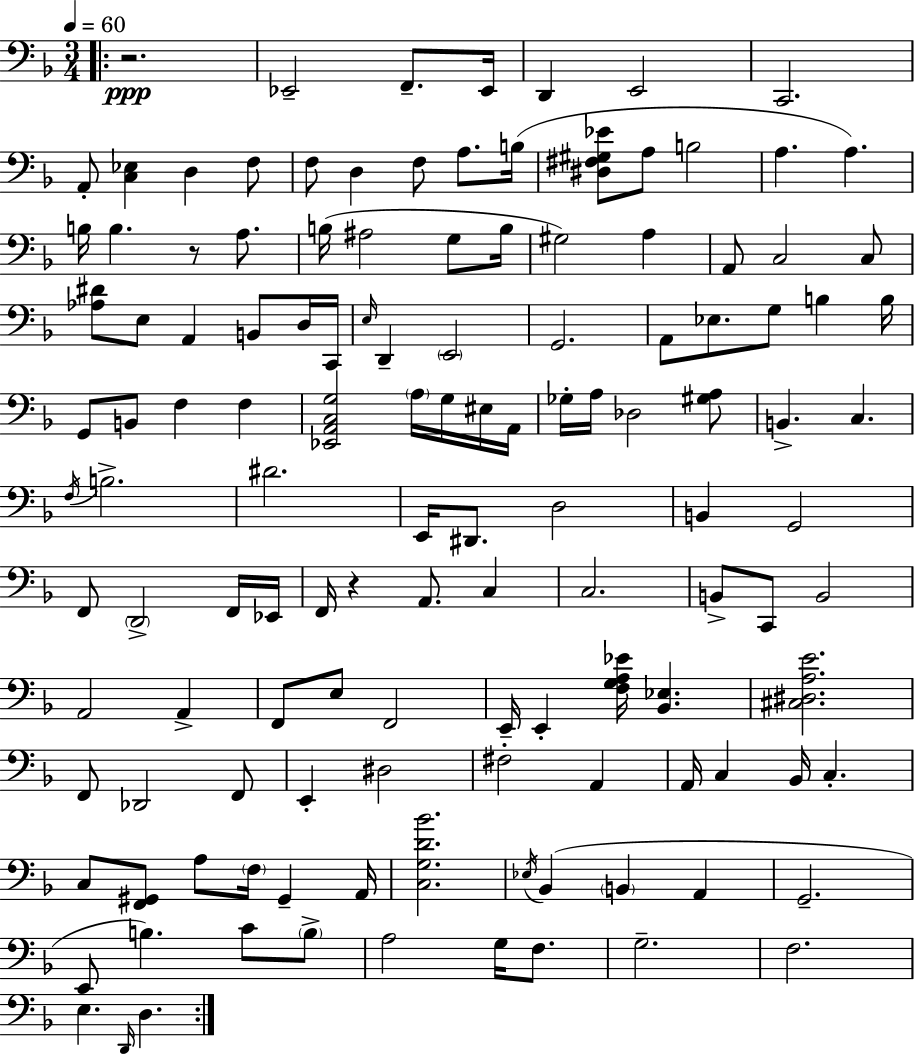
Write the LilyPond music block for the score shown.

{
  \clef bass
  \numericTimeSignature
  \time 3/4
  \key f \major
  \tempo 4 = 60
  \repeat volta 2 { \bar ".|:" r2.\ppp | ees,2-- f,8.-- ees,16 | d,4 e,2 | c,2. | \break a,8-. <c ees>4 d4 f8 | f8 d4 f8 a8. b16( | <dis fis gis ees'>8 a8 b2 | a4. a4.) | \break b16 b4. r8 a8. | b16( ais2 g8 b16 | gis2) a4 | a,8 c2 c8 | \break <aes dis'>8 e8 a,4 b,8 d16 c,16 | \grace { e16 } d,4-- \parenthesize e,2 | g,2. | a,8 ees8. g8 b4 b16 | \break g,8 b,8 f4 f4 | <ees, a, c g>2 \parenthesize a16 g16 eis16 a,16 | ges16-. a16 des2 <gis a>8 | b,4.-> c4. | \break \acciaccatura { f16 } b2.-> | dis'2. | e,16 dis,8. d2 | b,4 g,2 | \break f,8 \parenthesize d,2-> f,16 ees,16 | f,16 r4 a,8. c4 | c2. | b,8-> c,8 b,2 | \break a,2 a,4-> | f,8 e8 f,2 | e,16-- e,4-. <f g a ees'>16 <bes, ees>4. | <cis dis a e'>2. | \break f,8 des,2 f,8 | e,4-. dis2 | fis2-. a,4 | a,16 c4 bes,16 c4.-. | \break c8 <f, gis,>8 a8 \parenthesize f16 gis,4-- a,16 | <c g d' bes'>2. | \acciaccatura { ees16 } bes,4( \parenthesize b,4 a,4 | g,2.-- | \break e,8 b4.) c'8 \parenthesize b8-> | a2 g16 f8. | g2.-- | f2. | \break e4. \grace { d,16 } d4. | }
}